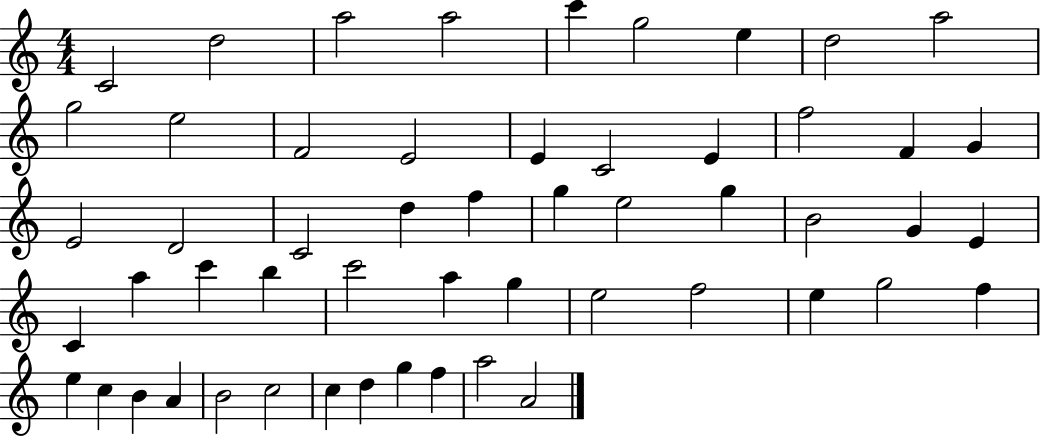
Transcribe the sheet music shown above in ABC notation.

X:1
T:
M:4/4
L:1/8
K:C
C4 d4 | a4 a4 | c'2 g4 e2 | d4 a4 |
g4 e4 | F4 E4 | E2 C4 E2 | f4 F2 G2 |
E4 D4 | C4 d2 f2 | g2 e4 g2 | B4 G2 E2 |
C2 a2 c'2 b2 | c'4 a2 g2 | e4 f4 | e2 g4 f2 |
e2 c2 B2 A2 | B4 c4 | c2 d2 g2 f2 | a4 A4 |]